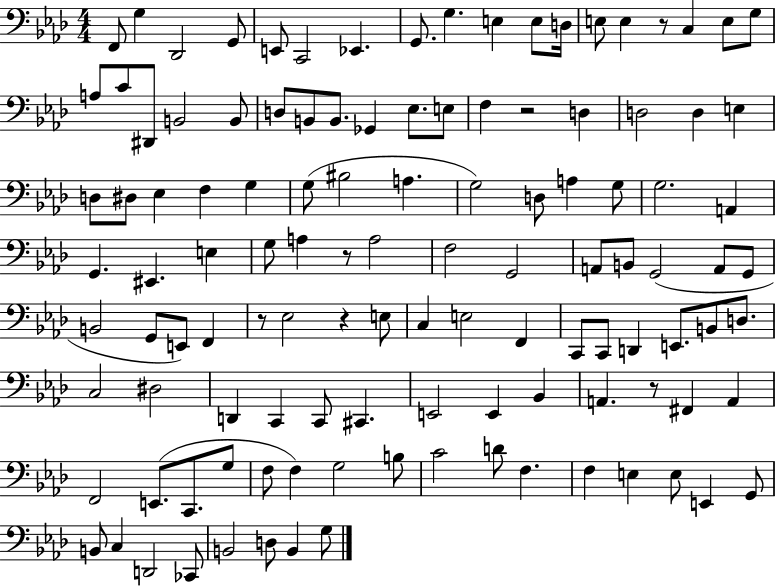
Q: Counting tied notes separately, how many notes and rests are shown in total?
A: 117